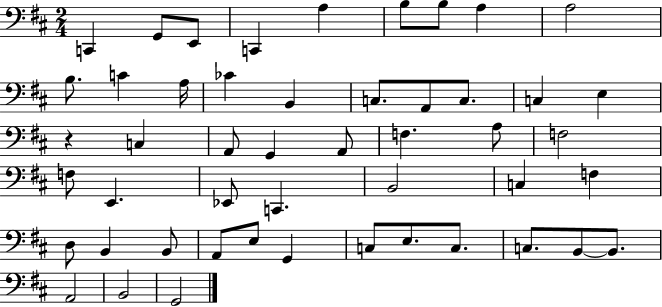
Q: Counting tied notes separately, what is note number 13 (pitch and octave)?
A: Cb4